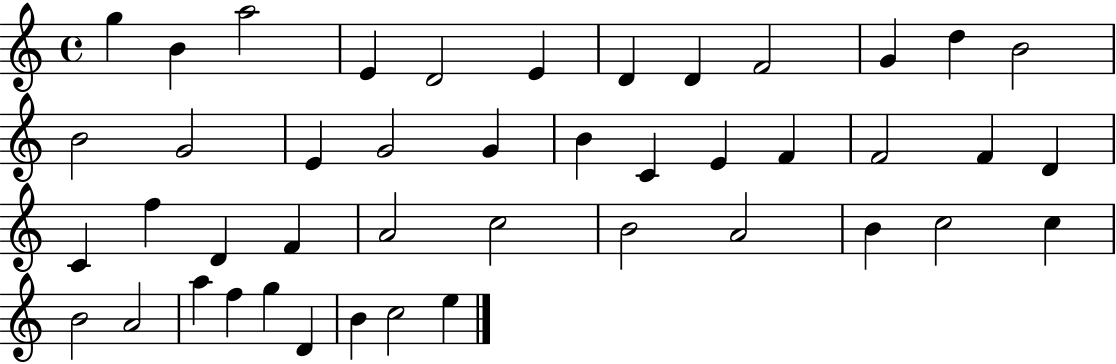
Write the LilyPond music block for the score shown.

{
  \clef treble
  \time 4/4
  \defaultTimeSignature
  \key c \major
  g''4 b'4 a''2 | e'4 d'2 e'4 | d'4 d'4 f'2 | g'4 d''4 b'2 | \break b'2 g'2 | e'4 g'2 g'4 | b'4 c'4 e'4 f'4 | f'2 f'4 d'4 | \break c'4 f''4 d'4 f'4 | a'2 c''2 | b'2 a'2 | b'4 c''2 c''4 | \break b'2 a'2 | a''4 f''4 g''4 d'4 | b'4 c''2 e''4 | \bar "|."
}